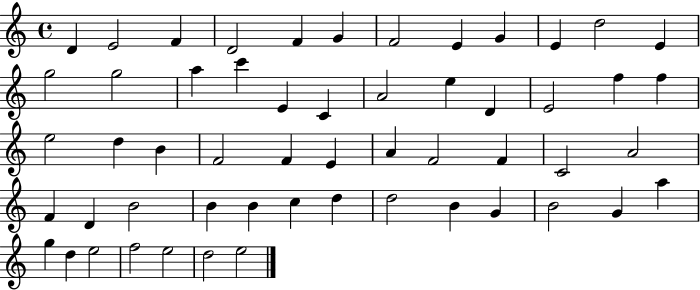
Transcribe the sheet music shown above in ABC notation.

X:1
T:
M:C
L:1/8
K:C
D2 E4 F2 | D4 F2 G2 | F4 E2 G2 | E2 d4 E2 |
g4 g4 | a2 c'2 E2 C2 | A4 e2 D2 | E4 f2 f2 |
e4 d2 B2 | F4 F2 E2 | A2 F4 F2 | C4 A4 |
F2 D2 B4 | B2 B2 c2 d2 | d4 B2 G2 | B4 G2 a2 |
g2 d2 e4 | f4 e4 | d4 e4 |]